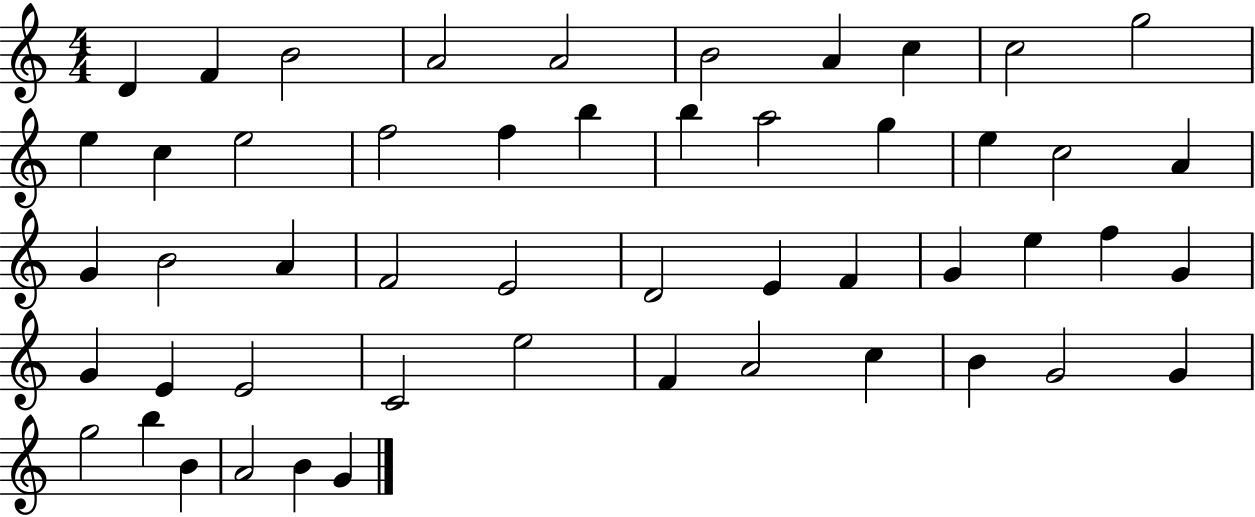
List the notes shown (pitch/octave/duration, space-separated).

D4/q F4/q B4/h A4/h A4/h B4/h A4/q C5/q C5/h G5/h E5/q C5/q E5/h F5/h F5/q B5/q B5/q A5/h G5/q E5/q C5/h A4/q G4/q B4/h A4/q F4/h E4/h D4/h E4/q F4/q G4/q E5/q F5/q G4/q G4/q E4/q E4/h C4/h E5/h F4/q A4/h C5/q B4/q G4/h G4/q G5/h B5/q B4/q A4/h B4/q G4/q